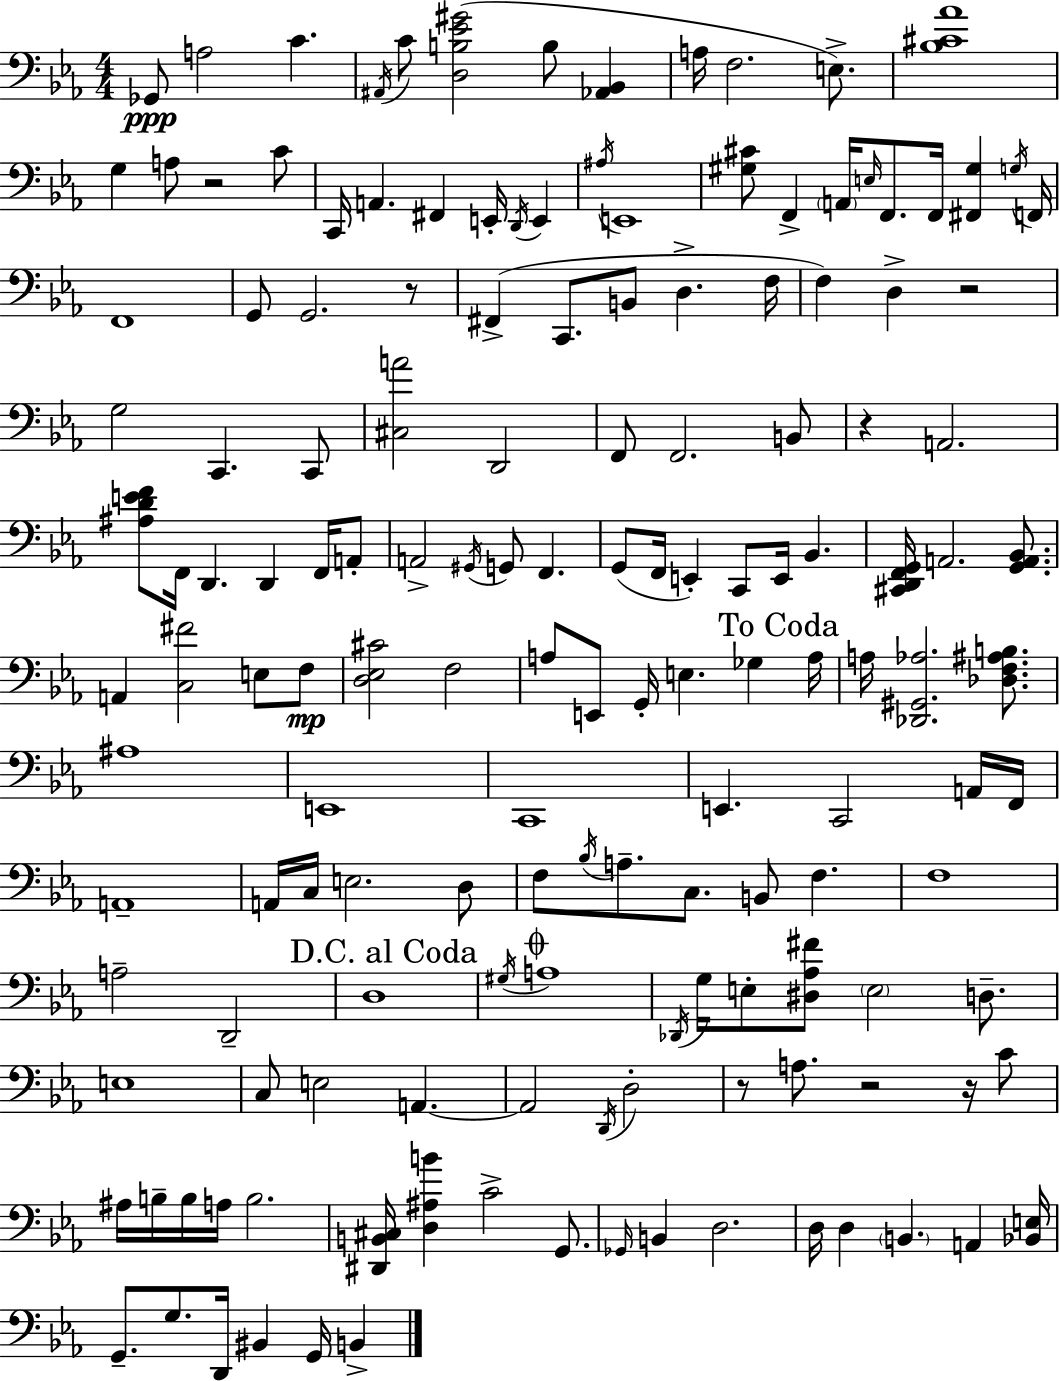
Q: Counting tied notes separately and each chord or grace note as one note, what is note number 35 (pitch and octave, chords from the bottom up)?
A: G2